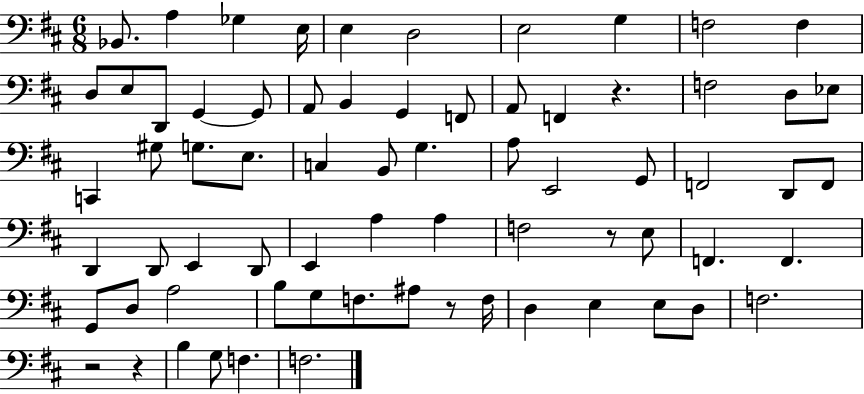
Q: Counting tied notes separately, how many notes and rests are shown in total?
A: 70